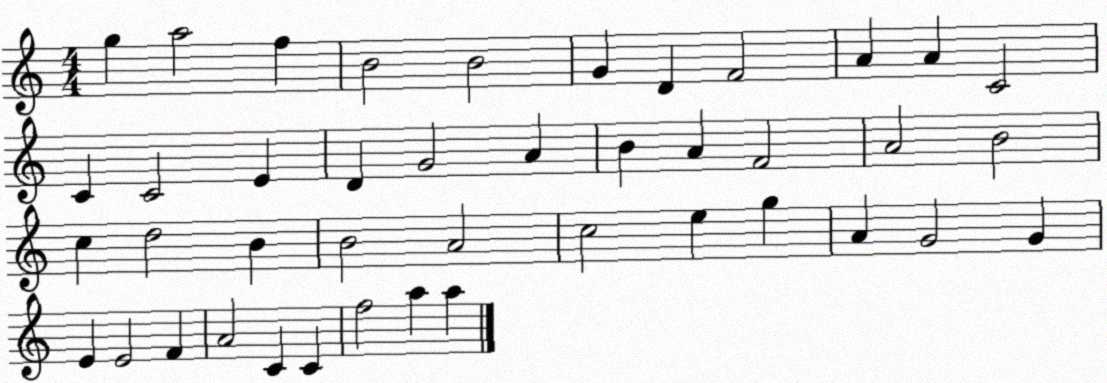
X:1
T:
M:4/4
L:1/8
K:C
g2 a4 f2 | B4 B4 | G2 D2 F4 | A2 A2 C4 |
C2 C4 E2 | D2 G4 A2 | B2 A2 F4 | A4 B4 |
c2 d4 B2 | B4 A4 | c4 e2 g2 | A2 G4 G2 |
E2 E4 F2 | A4 C2 C2 | f4 a2 a2 |]